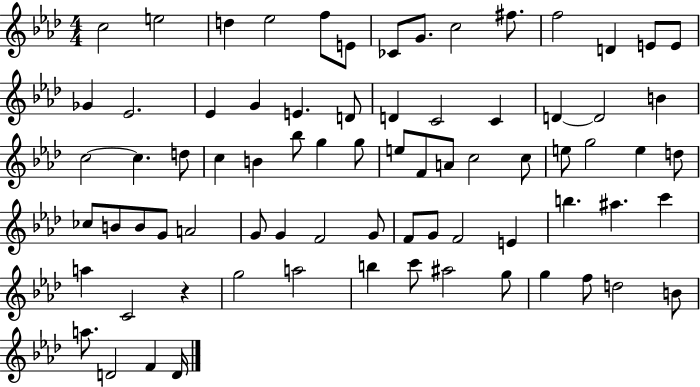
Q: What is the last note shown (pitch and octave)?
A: D4